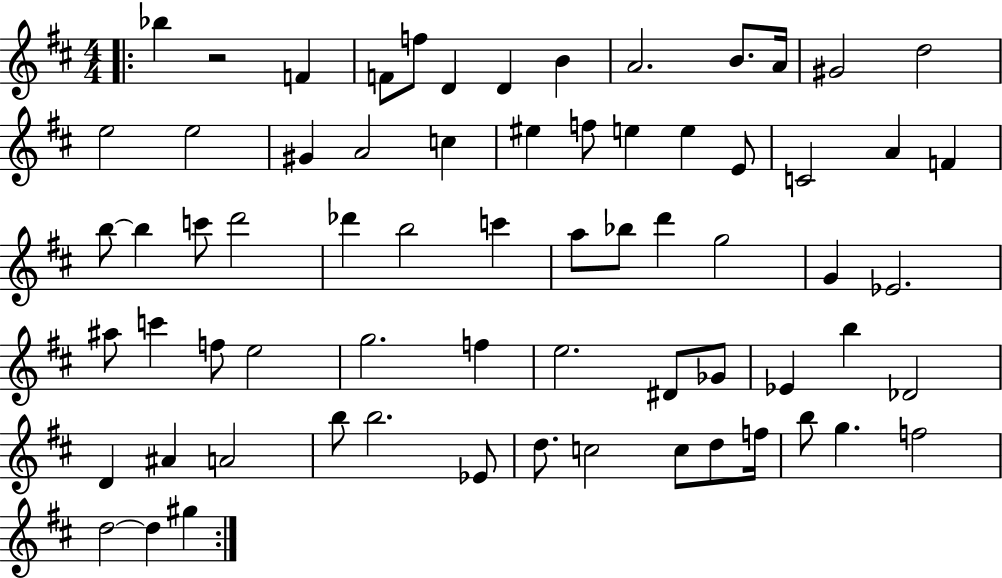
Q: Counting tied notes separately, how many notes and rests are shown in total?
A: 68